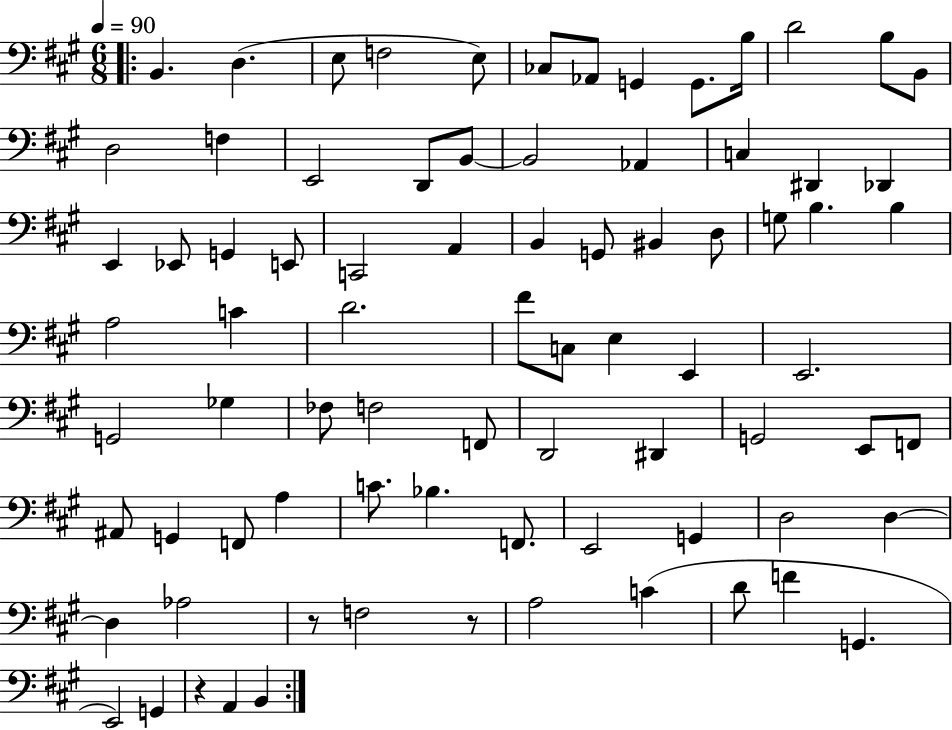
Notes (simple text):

B2/q. D3/q. E3/e F3/h E3/e Cb3/e Ab2/e G2/q G2/e. B3/s D4/h B3/e B2/e D3/h F3/q E2/h D2/e B2/e B2/h Ab2/q C3/q D#2/q Db2/q E2/q Eb2/e G2/q E2/e C2/h A2/q B2/q G2/e B#2/q D3/e G3/e B3/q. B3/q A3/h C4/q D4/h. F#4/e C3/e E3/q E2/q E2/h. G2/h Gb3/q Fb3/e F3/h F2/e D2/h D#2/q G2/h E2/e F2/e A#2/e G2/q F2/e A3/q C4/e. Bb3/q. F2/e. E2/h G2/q D3/h D3/q D3/q Ab3/h R/e F3/h R/e A3/h C4/q D4/e F4/q G2/q. E2/h G2/q R/q A2/q B2/q